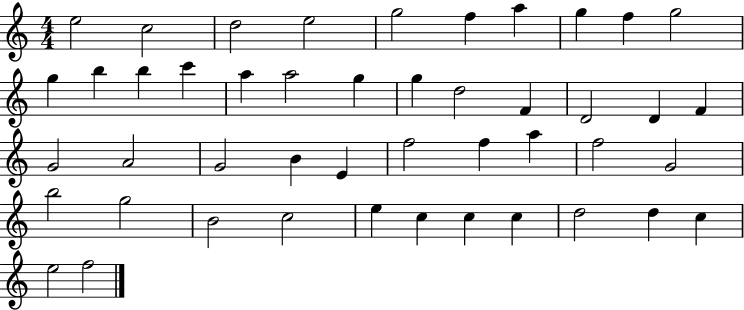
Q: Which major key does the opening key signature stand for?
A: C major